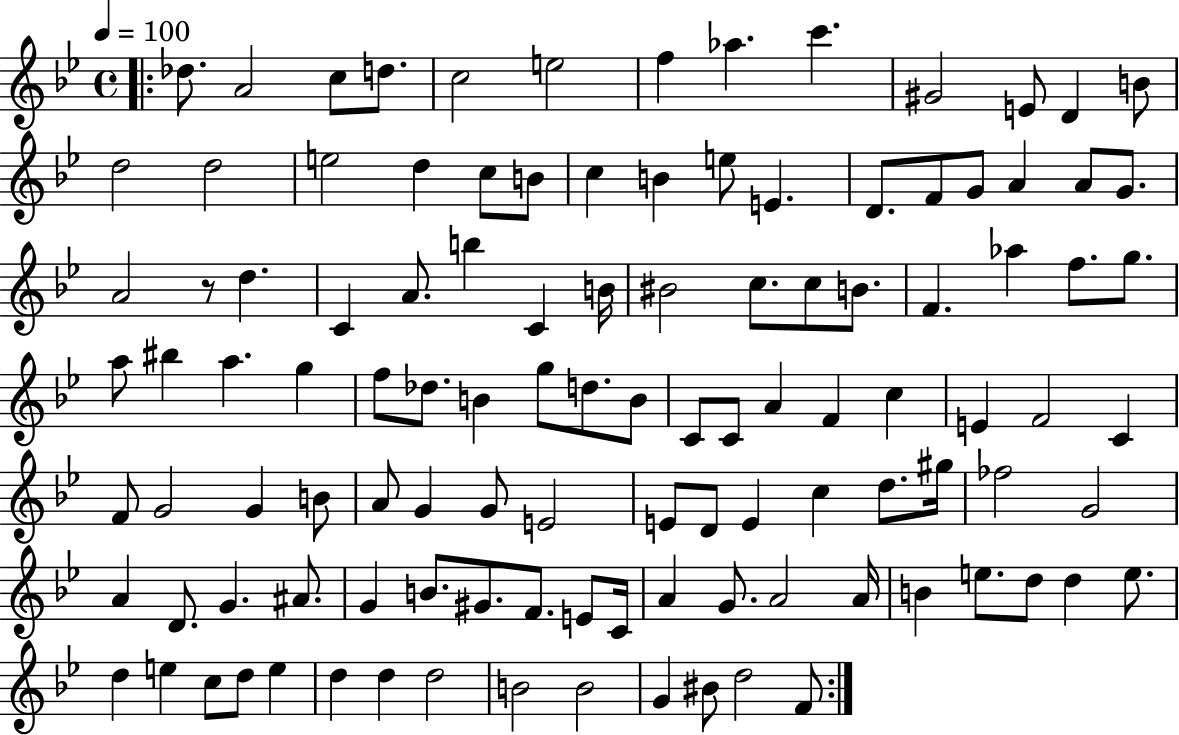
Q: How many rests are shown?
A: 1